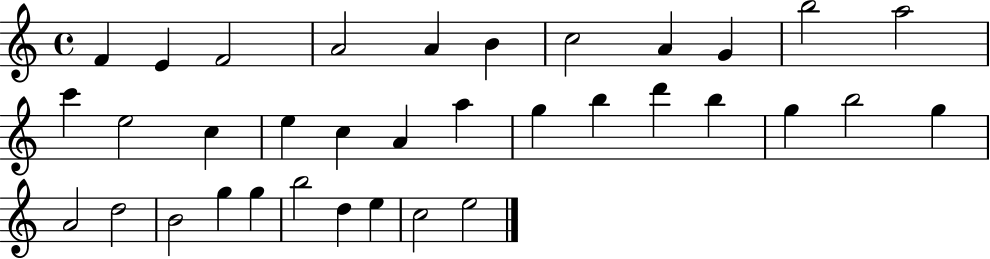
X:1
T:
M:C
L:1/8
K:C
F2 E2 F4 | A4 A2 B2 | c4 A2 G2 | b4 a4 |
c'2 e4 c2 | e2 c2 A2 a2 | g2 b2 d'2 b2 | g2 b4 g2 |
A4 d4 | B4 g2 g2 | b4 d2 e2 | c4 e4 |]